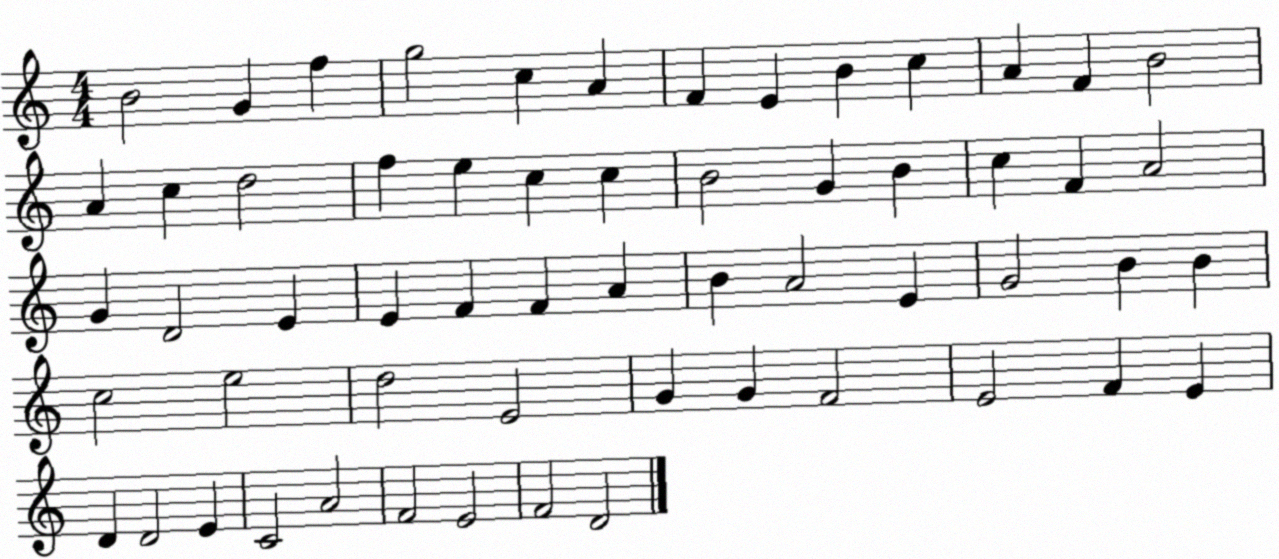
X:1
T:
M:4/4
L:1/8
K:C
B4 G2 f2 | g4 c2 A2 | F2 E2 B2 c2 | A2 F2 B4 |
A2 c2 d4 | f2 e2 c2 c2 | B4 G2 B2 | c2 F2 A4 |
G2 D4 E2 | E2 F2 F2 A2 | B2 A4 E2 | G4 B2 B2 |
c4 e4 | d4 E4 | G2 G2 F4 | E4 F2 E2 |
D2 D4 E2 | C4 A4 | F4 E4 | F4 D4 |]